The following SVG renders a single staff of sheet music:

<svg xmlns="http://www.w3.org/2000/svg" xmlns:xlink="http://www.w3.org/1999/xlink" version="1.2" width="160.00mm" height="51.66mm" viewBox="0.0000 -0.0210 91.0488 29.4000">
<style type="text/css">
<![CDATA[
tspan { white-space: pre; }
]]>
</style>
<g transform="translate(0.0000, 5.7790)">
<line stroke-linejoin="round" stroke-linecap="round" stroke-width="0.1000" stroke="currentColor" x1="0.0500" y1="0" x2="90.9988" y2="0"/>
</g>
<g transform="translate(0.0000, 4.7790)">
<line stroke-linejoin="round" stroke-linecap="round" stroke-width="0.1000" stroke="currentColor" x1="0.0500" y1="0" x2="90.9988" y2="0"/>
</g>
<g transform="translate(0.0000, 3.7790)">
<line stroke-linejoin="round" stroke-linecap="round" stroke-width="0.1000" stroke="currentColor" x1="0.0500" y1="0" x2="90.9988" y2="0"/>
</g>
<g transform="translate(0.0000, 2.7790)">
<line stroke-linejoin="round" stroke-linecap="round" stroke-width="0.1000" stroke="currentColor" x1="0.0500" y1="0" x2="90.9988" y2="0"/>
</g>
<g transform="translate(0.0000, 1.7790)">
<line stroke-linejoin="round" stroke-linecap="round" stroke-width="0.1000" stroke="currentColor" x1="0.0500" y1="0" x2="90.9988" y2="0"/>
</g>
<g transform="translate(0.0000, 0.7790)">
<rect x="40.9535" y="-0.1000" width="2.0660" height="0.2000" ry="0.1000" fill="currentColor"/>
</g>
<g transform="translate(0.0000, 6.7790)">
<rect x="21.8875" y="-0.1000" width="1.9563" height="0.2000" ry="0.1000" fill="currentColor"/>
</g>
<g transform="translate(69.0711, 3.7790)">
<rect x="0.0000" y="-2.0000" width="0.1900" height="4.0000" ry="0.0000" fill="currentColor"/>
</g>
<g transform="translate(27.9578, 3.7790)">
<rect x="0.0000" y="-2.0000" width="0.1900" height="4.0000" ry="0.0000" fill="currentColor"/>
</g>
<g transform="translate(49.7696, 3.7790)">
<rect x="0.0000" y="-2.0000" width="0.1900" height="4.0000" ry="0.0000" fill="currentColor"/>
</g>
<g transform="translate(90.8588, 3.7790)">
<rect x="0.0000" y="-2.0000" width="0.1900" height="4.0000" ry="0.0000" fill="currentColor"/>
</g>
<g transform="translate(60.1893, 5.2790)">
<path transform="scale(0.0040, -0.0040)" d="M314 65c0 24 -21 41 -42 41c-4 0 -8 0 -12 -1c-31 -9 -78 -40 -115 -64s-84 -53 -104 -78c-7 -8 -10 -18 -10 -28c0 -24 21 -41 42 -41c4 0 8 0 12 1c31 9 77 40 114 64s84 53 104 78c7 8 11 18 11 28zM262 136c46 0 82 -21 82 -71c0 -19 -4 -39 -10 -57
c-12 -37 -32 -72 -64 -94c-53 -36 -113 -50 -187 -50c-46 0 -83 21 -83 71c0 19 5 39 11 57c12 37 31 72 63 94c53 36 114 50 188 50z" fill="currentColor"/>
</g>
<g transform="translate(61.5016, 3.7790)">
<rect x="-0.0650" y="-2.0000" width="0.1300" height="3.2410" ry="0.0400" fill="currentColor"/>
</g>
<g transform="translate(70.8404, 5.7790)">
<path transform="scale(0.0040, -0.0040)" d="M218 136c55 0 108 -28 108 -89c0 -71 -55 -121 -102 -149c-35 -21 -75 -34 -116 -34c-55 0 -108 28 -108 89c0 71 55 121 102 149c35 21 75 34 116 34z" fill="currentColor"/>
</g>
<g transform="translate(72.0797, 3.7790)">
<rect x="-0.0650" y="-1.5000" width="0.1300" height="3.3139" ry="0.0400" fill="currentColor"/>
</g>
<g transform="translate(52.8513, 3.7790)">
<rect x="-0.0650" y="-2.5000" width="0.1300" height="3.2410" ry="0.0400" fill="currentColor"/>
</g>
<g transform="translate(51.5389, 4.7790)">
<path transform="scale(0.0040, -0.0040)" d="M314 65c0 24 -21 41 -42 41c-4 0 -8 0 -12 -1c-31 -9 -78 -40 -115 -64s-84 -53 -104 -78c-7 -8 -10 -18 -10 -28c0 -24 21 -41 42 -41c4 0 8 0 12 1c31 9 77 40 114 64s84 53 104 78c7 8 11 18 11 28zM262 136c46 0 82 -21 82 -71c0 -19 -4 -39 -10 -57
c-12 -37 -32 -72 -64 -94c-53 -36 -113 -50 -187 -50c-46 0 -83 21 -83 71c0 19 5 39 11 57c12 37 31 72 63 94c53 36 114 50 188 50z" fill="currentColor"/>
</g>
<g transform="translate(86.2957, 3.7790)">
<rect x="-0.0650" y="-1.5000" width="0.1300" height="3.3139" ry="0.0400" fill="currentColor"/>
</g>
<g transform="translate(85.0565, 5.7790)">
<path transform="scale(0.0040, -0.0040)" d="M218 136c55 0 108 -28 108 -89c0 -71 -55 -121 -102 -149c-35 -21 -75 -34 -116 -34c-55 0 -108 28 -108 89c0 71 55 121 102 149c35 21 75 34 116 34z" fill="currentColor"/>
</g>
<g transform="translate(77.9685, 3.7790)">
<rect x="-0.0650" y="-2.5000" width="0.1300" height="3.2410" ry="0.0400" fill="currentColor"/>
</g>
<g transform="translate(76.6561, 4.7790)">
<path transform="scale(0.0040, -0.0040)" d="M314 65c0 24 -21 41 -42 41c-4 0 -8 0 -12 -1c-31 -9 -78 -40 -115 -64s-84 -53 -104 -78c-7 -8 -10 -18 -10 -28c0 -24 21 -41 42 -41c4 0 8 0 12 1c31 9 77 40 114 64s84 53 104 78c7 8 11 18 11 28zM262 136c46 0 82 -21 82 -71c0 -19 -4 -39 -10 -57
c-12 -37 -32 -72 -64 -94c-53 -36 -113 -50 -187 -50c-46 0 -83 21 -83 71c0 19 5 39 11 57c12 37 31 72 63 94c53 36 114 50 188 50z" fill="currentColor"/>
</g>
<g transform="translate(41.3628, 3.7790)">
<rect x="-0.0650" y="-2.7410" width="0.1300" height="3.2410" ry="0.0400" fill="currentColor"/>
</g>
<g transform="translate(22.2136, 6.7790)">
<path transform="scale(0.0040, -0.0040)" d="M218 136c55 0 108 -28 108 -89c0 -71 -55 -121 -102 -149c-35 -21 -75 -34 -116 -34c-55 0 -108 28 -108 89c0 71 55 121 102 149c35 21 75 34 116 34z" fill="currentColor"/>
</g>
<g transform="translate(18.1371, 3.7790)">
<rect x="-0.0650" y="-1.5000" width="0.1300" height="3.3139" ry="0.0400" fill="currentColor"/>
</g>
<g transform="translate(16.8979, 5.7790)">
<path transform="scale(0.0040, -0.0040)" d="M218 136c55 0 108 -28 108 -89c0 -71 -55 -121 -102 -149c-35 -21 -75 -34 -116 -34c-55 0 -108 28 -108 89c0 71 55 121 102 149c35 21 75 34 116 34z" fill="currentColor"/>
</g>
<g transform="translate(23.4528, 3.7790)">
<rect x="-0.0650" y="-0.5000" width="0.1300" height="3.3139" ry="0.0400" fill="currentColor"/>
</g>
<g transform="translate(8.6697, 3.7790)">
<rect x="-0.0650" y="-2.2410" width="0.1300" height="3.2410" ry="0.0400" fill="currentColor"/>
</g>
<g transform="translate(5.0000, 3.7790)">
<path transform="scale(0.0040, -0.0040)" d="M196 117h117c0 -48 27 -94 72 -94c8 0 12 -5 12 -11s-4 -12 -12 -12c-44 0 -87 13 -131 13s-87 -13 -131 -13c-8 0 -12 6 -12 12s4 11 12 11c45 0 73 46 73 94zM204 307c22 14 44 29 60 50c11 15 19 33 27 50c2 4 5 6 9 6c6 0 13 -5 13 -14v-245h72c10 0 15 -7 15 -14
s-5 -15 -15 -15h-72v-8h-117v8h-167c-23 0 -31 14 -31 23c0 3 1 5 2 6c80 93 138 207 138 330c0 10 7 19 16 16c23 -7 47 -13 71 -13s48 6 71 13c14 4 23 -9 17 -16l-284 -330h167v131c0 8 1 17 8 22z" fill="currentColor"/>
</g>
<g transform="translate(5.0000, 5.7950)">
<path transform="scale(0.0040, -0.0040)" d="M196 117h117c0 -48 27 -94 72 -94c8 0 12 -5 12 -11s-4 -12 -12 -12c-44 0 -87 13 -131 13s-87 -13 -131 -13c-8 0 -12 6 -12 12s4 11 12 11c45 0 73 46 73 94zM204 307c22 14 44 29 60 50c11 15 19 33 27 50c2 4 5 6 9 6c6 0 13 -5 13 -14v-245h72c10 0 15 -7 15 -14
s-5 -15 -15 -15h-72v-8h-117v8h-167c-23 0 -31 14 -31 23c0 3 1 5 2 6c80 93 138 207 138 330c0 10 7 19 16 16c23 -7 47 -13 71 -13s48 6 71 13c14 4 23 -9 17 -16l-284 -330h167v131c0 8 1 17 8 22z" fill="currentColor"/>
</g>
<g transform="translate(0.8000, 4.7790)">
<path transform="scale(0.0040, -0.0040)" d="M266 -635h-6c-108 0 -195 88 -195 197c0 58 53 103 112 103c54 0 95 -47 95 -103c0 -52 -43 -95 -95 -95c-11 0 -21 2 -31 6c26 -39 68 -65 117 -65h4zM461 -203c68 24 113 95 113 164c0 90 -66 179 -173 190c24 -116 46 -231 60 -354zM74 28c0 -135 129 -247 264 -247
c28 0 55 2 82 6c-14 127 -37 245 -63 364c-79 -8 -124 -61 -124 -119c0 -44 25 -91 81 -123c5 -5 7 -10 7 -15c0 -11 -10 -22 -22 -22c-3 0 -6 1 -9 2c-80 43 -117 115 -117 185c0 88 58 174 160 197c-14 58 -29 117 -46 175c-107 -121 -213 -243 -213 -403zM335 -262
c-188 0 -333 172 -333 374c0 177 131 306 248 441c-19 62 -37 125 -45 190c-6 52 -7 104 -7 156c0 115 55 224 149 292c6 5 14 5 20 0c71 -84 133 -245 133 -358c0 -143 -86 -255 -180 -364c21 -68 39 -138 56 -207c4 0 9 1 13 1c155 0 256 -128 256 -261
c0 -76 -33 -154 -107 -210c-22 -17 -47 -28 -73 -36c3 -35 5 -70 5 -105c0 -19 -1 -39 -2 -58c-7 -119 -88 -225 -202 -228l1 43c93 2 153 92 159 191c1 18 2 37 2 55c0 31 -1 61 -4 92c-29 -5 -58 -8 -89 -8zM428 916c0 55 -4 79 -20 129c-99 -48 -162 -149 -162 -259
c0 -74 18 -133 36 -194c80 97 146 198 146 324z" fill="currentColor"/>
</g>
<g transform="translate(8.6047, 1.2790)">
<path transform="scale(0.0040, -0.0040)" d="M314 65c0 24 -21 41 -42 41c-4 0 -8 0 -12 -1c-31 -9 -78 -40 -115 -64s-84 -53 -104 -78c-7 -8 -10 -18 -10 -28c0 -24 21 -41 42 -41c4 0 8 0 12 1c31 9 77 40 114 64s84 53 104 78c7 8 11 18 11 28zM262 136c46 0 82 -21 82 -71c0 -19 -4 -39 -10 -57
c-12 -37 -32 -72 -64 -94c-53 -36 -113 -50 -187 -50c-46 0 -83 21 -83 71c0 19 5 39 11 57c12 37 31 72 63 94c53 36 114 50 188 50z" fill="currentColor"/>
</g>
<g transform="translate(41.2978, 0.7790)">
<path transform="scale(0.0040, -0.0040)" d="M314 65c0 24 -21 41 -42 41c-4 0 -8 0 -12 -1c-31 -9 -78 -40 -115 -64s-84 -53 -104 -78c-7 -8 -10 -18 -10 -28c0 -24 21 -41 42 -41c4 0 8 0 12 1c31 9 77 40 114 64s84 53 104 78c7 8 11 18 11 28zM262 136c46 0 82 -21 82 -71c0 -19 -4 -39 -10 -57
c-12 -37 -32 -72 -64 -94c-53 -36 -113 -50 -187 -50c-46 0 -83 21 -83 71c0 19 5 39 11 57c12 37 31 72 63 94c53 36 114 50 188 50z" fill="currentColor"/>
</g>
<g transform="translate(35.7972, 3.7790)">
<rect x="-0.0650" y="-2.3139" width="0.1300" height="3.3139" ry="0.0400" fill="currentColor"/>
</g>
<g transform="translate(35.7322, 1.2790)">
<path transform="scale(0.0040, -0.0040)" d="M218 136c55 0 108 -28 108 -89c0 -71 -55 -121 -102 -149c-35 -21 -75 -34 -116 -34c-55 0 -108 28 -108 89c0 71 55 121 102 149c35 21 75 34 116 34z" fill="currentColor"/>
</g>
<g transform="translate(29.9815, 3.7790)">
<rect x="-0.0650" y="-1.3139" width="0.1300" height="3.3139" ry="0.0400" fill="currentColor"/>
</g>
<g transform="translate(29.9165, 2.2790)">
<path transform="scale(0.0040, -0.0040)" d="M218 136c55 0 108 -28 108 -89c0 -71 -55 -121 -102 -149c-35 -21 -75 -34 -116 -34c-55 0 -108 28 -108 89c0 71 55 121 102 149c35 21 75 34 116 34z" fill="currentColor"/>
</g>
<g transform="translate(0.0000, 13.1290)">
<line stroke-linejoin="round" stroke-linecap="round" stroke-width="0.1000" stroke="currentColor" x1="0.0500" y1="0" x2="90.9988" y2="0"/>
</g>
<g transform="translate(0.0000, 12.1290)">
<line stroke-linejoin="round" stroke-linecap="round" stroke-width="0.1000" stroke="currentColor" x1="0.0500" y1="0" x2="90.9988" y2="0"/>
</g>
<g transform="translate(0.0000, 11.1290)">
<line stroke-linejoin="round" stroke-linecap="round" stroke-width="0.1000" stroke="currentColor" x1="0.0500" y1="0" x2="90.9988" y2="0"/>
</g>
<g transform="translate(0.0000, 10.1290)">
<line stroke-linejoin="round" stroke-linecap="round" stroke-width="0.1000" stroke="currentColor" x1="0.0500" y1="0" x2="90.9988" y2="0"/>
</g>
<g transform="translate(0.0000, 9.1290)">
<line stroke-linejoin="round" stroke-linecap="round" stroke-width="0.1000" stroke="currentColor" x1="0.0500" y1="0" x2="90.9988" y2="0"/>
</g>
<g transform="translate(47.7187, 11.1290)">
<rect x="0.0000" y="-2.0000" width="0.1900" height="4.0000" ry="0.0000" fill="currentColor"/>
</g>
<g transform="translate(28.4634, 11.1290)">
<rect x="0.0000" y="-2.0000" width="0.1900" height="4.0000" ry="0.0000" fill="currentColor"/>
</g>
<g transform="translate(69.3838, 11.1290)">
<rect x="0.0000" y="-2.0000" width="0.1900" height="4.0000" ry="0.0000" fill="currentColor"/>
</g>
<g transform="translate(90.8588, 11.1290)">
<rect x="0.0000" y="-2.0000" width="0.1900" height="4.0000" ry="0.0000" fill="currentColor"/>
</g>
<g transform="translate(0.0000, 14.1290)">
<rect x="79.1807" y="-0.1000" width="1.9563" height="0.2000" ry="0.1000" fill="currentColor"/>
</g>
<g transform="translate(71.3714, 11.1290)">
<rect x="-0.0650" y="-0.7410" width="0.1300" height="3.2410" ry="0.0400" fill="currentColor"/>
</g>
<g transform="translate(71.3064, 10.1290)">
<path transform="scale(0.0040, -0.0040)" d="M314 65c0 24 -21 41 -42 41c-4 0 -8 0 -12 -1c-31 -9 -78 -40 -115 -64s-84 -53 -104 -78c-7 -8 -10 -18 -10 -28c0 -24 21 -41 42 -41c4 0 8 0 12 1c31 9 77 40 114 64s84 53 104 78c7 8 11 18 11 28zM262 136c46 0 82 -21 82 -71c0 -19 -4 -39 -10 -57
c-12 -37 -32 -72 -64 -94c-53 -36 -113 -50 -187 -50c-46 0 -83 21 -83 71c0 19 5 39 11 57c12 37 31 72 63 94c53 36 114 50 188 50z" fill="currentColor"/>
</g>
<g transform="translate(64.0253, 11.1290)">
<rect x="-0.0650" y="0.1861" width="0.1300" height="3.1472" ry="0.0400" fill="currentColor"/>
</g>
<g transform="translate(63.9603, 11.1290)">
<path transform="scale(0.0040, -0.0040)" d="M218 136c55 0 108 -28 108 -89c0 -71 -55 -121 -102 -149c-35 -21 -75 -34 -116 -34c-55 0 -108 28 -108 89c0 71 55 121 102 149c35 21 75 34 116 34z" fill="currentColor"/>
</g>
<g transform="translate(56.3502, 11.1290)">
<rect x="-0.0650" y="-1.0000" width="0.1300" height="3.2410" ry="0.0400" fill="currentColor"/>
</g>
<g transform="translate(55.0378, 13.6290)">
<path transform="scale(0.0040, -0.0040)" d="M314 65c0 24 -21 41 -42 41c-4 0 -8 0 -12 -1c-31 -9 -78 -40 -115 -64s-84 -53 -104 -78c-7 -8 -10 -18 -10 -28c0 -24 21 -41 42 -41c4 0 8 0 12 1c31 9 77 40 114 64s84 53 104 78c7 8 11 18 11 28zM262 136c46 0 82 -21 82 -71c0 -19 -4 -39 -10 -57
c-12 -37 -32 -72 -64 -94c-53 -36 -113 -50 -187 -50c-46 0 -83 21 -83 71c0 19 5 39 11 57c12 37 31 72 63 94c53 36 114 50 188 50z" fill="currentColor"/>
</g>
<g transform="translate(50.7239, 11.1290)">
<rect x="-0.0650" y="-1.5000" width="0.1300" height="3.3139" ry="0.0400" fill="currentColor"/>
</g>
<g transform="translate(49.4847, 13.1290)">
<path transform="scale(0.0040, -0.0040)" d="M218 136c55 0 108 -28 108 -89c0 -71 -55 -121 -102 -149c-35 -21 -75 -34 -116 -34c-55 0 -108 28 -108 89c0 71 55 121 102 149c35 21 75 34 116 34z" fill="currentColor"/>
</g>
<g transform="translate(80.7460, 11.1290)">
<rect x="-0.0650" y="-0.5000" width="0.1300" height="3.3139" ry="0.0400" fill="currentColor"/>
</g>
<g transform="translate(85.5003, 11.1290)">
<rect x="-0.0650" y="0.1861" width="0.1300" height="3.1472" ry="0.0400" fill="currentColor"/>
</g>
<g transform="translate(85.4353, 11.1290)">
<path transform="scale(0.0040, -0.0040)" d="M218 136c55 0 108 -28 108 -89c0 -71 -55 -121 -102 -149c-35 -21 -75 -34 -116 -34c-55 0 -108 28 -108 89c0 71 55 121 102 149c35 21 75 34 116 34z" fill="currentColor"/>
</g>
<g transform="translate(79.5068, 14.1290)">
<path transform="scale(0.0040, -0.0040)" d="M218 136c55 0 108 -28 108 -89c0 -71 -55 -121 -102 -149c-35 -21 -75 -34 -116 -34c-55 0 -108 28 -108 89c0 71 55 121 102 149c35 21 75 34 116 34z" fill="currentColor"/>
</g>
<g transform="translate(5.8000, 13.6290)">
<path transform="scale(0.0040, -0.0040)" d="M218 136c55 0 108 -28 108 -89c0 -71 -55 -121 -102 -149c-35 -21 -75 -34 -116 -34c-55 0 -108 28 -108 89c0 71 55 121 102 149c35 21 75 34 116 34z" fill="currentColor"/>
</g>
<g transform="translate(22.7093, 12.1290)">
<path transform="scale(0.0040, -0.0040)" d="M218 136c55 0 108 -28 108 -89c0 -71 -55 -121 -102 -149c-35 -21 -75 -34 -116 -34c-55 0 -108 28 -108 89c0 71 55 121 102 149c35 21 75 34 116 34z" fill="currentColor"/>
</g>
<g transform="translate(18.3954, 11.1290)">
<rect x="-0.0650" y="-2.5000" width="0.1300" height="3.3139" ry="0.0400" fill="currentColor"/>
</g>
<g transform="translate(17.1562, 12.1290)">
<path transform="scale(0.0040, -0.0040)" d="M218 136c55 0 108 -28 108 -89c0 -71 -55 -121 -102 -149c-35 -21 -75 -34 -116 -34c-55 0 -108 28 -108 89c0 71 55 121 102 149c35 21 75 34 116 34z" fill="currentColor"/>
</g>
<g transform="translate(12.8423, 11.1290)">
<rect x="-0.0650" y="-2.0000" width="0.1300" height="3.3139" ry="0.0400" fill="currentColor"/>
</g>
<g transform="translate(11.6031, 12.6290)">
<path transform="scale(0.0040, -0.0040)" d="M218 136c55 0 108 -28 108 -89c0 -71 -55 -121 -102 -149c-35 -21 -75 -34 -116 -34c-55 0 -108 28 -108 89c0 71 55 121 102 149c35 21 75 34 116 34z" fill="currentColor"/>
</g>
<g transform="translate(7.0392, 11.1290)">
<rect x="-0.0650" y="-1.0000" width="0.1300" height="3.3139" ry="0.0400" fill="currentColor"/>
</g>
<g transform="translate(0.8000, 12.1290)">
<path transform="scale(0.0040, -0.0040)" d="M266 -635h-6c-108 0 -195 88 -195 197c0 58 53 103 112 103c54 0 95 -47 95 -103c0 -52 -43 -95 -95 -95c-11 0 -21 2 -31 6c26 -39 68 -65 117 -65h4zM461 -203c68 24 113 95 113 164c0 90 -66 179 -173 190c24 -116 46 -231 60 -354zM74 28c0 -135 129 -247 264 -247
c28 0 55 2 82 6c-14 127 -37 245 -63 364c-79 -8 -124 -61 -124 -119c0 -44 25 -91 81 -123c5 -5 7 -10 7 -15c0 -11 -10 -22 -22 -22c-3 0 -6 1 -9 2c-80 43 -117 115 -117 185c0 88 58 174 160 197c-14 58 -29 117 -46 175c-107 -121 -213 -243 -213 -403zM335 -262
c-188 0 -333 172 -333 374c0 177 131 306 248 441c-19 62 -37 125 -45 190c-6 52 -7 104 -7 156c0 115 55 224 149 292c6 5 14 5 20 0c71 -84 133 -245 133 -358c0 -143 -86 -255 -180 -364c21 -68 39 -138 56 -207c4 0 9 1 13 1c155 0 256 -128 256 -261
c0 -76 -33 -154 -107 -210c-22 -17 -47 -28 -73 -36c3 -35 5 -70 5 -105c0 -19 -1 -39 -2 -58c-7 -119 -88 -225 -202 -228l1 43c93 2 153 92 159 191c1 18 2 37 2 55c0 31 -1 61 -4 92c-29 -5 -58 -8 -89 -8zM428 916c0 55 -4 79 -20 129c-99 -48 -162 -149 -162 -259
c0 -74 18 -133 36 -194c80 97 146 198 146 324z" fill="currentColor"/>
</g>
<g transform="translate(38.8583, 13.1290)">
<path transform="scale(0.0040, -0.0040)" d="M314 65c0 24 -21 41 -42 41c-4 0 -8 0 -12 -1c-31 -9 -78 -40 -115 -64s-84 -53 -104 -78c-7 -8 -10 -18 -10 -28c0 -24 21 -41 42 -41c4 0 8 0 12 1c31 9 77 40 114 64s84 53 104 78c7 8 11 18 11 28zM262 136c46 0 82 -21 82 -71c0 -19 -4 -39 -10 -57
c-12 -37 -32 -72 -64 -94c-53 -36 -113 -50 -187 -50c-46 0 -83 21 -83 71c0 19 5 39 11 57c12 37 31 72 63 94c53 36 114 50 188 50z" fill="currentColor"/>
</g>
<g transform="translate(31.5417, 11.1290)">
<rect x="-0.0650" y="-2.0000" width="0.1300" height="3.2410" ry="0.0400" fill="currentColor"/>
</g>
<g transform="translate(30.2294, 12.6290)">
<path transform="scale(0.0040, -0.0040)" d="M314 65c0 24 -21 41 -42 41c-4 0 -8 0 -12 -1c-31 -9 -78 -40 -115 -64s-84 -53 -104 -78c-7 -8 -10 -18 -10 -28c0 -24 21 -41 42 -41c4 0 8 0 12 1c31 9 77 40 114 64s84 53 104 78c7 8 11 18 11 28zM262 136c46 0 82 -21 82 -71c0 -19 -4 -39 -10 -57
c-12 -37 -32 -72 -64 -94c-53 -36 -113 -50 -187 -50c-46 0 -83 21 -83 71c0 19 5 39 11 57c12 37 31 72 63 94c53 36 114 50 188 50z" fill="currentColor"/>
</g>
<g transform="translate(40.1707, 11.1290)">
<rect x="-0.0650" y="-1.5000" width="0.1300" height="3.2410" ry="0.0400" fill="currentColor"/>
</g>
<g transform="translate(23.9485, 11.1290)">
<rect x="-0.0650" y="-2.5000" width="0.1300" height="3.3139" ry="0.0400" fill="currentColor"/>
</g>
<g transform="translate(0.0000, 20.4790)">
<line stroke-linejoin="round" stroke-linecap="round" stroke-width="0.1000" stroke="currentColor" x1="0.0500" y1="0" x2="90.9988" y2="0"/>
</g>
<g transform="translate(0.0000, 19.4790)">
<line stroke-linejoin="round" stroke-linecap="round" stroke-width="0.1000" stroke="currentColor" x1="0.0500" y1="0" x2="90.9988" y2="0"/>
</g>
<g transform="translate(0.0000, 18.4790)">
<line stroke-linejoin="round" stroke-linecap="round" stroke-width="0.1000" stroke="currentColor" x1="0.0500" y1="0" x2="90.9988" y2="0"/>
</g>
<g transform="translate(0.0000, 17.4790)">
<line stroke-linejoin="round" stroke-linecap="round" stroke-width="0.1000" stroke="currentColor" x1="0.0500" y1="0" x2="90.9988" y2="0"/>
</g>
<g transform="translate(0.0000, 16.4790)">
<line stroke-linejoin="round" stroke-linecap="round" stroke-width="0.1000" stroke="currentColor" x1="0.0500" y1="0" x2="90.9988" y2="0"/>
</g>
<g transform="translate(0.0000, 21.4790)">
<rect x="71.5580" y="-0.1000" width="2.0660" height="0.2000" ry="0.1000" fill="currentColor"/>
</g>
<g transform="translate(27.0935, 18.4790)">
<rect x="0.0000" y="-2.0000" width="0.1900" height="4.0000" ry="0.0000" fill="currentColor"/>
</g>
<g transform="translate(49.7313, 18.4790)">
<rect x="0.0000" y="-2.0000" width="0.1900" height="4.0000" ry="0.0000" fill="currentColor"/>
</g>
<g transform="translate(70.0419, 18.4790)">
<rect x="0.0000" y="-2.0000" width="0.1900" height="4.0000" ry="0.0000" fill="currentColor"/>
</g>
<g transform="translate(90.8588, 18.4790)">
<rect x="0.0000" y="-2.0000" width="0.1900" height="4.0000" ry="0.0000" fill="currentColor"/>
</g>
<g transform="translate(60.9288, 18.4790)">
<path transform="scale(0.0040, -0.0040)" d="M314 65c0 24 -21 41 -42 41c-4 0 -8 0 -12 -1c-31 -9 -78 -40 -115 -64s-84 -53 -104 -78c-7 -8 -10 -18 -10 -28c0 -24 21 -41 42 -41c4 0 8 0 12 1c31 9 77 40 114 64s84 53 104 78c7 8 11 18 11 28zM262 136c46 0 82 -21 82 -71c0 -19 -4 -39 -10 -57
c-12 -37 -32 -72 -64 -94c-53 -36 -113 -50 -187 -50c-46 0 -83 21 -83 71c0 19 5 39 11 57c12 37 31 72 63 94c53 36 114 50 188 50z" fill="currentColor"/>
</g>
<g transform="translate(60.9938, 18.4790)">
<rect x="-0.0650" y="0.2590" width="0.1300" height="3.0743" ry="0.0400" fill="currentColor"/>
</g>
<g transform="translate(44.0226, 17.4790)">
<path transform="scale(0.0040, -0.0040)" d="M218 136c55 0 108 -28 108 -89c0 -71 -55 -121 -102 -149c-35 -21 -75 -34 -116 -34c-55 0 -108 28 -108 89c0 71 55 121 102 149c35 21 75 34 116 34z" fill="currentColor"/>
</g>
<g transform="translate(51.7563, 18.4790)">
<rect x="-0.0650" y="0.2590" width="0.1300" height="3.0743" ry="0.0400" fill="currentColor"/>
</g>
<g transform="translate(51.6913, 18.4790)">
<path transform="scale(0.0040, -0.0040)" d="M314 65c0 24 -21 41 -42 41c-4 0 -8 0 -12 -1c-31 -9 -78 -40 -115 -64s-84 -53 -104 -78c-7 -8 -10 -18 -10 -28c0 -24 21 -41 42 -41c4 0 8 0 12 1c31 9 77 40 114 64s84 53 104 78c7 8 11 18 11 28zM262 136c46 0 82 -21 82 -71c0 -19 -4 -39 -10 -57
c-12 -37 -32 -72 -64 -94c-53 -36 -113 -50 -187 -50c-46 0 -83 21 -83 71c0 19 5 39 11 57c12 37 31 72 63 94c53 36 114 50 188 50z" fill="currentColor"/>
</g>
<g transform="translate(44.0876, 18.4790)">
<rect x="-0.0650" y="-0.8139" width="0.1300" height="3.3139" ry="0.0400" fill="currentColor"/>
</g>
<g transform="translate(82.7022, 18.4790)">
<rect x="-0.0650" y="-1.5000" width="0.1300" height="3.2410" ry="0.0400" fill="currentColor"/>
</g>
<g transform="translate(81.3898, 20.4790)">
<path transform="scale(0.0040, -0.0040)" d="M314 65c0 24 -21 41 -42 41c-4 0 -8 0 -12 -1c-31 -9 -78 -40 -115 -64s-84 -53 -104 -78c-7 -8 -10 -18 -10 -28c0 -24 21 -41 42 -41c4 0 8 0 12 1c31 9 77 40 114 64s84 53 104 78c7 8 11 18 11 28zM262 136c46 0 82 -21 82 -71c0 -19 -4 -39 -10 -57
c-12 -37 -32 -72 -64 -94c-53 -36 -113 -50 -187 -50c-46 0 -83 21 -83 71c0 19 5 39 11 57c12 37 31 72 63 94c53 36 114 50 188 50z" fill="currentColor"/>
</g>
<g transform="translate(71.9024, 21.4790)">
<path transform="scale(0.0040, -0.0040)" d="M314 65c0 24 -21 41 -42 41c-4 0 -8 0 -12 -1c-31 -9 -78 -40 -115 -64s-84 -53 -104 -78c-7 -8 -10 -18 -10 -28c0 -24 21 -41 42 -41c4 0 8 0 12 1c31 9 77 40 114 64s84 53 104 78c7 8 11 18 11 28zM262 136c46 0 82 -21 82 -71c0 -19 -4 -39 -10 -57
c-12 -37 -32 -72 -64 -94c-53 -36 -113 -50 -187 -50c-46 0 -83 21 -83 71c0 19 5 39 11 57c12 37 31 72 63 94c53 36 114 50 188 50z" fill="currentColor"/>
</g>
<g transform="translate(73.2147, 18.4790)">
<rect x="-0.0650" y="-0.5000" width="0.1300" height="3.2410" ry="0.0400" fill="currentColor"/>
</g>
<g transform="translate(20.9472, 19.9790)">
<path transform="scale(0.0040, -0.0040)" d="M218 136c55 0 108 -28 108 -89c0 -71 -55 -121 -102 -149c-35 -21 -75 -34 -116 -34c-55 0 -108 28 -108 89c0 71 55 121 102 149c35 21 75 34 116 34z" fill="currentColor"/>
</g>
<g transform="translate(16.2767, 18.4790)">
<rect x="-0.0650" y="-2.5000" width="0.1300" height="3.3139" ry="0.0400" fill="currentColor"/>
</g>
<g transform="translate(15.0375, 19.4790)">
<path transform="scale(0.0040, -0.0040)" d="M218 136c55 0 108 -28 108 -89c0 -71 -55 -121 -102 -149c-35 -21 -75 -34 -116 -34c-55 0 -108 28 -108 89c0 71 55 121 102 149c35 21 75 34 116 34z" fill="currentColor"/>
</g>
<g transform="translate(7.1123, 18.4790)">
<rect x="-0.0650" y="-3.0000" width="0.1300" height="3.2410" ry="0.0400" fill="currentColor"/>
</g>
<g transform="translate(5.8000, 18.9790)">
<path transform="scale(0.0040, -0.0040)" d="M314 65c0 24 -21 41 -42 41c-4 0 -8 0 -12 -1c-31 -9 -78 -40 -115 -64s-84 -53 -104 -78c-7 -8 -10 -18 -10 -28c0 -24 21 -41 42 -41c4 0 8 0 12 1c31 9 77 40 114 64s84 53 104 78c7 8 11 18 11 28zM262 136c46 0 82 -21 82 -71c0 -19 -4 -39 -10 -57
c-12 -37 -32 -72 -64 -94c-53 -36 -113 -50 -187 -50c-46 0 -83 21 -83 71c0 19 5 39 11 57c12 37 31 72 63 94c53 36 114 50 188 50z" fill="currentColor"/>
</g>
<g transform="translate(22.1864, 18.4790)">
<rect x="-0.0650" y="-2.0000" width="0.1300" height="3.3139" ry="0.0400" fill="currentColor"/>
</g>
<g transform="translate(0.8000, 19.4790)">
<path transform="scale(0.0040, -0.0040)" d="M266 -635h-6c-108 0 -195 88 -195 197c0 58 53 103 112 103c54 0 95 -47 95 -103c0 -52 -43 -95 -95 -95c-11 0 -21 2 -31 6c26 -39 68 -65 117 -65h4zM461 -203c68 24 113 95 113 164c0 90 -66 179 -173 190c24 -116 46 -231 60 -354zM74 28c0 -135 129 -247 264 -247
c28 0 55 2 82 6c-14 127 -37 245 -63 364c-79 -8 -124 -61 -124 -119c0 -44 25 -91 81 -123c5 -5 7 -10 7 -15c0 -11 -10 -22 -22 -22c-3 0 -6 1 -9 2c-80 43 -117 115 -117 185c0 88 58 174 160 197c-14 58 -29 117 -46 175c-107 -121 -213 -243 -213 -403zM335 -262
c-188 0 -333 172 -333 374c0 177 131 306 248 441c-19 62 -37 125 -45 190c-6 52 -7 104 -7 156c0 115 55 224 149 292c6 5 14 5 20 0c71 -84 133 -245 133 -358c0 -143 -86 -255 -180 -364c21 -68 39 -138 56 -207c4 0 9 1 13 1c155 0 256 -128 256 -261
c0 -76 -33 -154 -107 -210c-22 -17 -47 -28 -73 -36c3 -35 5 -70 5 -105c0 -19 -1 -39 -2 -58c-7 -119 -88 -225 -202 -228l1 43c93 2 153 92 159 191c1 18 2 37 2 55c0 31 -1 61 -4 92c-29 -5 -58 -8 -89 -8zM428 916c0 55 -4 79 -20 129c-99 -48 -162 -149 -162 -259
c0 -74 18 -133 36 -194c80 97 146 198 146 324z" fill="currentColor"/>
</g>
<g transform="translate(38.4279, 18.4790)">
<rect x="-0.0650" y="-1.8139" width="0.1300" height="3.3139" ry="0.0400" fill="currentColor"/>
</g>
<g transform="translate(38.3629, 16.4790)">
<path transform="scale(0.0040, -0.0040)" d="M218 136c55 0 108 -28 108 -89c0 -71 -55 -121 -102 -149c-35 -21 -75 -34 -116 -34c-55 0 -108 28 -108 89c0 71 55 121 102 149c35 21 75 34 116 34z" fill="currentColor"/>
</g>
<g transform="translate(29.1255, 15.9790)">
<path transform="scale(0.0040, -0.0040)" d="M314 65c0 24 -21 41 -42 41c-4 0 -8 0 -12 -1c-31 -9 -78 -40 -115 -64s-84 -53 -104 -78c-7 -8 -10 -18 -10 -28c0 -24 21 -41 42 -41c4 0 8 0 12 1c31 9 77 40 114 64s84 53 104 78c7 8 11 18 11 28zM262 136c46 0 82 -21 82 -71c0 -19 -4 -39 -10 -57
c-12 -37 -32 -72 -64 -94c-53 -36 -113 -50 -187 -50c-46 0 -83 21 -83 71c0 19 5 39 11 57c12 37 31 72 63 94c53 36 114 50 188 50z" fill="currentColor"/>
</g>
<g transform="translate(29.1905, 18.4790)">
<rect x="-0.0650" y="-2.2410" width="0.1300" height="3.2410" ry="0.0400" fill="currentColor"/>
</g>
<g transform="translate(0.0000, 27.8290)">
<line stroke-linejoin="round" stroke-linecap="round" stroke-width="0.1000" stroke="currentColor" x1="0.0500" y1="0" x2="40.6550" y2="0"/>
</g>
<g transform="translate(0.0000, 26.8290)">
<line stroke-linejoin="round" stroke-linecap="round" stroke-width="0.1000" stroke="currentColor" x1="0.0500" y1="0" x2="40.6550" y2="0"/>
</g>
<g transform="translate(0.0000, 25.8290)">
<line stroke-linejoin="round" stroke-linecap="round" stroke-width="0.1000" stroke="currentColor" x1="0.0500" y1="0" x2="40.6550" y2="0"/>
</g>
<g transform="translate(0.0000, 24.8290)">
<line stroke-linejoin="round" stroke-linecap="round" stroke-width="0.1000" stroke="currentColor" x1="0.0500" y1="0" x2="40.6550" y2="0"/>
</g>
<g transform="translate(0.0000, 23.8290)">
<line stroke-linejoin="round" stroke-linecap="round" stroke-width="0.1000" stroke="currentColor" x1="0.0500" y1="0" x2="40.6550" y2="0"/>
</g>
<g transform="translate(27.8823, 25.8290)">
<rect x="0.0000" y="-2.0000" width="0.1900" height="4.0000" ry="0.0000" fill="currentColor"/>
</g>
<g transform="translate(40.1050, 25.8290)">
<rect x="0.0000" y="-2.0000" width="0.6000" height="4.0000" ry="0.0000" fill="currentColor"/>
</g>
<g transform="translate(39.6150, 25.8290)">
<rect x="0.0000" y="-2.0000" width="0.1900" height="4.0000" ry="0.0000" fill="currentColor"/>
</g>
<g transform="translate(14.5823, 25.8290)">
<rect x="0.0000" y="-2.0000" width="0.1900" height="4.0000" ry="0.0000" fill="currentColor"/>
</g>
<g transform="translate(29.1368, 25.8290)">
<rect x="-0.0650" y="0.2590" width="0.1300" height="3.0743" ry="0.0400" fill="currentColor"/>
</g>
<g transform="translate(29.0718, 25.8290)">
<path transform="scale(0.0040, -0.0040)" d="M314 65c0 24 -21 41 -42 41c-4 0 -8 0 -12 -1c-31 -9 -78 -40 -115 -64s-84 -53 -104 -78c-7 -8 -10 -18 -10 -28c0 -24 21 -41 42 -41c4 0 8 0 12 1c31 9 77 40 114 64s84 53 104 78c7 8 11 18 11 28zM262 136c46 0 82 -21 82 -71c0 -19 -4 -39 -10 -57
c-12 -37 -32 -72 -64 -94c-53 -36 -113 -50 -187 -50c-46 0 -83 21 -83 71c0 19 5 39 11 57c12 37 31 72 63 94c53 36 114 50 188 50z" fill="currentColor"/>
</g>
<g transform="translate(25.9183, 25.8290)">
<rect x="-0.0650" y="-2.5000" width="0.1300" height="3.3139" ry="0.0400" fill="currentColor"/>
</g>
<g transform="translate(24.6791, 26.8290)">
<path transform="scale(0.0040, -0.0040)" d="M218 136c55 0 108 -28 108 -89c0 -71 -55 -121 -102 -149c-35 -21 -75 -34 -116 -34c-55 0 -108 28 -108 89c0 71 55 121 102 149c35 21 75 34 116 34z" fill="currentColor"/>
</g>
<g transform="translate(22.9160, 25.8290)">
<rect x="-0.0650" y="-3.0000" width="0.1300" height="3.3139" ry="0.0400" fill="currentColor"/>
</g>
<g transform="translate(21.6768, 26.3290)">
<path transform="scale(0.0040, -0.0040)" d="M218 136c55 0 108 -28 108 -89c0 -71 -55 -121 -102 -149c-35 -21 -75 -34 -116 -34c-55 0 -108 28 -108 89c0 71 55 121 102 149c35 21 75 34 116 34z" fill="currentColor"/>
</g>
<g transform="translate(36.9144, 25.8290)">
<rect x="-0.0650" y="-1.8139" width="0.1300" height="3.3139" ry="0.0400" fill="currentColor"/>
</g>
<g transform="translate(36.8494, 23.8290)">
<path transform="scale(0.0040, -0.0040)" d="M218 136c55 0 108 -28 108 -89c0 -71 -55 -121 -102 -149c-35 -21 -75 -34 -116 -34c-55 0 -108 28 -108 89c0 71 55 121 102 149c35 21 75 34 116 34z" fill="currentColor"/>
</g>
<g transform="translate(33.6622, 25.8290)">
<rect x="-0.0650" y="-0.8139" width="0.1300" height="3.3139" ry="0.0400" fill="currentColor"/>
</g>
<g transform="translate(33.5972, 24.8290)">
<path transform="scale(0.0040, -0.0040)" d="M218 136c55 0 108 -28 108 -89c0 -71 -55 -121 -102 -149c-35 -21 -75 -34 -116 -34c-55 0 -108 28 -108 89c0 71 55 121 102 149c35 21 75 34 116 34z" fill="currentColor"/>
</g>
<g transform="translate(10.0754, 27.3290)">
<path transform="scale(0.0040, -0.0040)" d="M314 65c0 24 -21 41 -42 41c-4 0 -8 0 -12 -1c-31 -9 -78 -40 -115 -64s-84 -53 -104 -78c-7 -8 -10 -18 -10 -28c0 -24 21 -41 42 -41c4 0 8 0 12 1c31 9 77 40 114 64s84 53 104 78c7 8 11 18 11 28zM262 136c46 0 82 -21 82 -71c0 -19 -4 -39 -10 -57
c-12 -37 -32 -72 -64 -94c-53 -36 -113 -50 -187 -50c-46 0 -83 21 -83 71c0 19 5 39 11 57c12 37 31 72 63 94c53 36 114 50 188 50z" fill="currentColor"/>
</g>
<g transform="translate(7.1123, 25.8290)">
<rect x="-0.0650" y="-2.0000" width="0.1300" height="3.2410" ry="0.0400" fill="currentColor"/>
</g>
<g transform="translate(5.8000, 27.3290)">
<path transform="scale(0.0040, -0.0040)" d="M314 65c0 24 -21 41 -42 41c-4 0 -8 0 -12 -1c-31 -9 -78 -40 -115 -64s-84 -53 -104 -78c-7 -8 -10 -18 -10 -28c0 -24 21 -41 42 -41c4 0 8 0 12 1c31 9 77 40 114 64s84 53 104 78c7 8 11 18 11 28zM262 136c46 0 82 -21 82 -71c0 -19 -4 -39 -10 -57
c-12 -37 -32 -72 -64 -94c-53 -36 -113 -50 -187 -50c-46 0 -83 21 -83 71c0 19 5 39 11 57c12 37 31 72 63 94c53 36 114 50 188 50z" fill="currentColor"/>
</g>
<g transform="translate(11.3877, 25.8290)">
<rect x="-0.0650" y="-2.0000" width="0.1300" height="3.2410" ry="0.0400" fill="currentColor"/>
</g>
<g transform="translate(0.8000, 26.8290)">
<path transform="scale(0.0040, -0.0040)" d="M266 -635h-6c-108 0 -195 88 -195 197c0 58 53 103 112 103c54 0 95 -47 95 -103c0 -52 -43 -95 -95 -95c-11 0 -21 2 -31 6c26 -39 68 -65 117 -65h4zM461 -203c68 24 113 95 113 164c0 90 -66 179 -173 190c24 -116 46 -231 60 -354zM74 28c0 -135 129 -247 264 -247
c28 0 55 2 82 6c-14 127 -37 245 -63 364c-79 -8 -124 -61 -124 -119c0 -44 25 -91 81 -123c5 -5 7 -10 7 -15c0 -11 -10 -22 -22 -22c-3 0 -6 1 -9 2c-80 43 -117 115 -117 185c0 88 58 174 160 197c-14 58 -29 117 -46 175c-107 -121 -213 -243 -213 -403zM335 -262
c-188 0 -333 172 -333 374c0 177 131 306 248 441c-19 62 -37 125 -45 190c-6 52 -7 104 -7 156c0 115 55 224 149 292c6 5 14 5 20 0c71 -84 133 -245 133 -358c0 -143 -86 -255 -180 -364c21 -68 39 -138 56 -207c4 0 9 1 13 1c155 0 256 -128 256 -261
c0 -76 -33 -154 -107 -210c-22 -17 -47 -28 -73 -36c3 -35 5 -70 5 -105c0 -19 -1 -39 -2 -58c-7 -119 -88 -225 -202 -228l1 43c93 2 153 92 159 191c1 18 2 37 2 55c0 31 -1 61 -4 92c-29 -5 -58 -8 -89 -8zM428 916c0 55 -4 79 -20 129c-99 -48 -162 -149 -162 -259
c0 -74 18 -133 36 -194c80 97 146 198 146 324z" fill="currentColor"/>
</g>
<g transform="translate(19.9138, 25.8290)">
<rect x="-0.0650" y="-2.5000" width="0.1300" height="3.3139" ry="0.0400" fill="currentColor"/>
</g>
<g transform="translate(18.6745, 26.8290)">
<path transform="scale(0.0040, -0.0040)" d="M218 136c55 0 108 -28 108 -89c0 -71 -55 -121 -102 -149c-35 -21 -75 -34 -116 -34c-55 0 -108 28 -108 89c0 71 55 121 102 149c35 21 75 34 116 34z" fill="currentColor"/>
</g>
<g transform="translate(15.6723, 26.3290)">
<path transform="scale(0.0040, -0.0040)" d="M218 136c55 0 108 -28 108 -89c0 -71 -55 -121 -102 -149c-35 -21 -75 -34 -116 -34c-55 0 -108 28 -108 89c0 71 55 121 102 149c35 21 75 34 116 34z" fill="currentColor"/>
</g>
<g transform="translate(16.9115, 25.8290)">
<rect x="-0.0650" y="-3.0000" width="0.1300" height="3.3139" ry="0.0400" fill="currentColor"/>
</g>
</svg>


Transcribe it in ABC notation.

X:1
T:
M:4/4
L:1/8
K:C
g4 E2 C2 | e2 g2 a4 | G4 F4 | E2 G4 E2 |
D2 F2 G2 G2 | F4 E4 | E2 D4 B2 | d4 C2 B2 |
A4 G2 F2 | g4 f2 d2 | B4 B4 | C4 E4 |
F4 F4 | A2 G2 A2 G2 | B4 d2 f2 |]